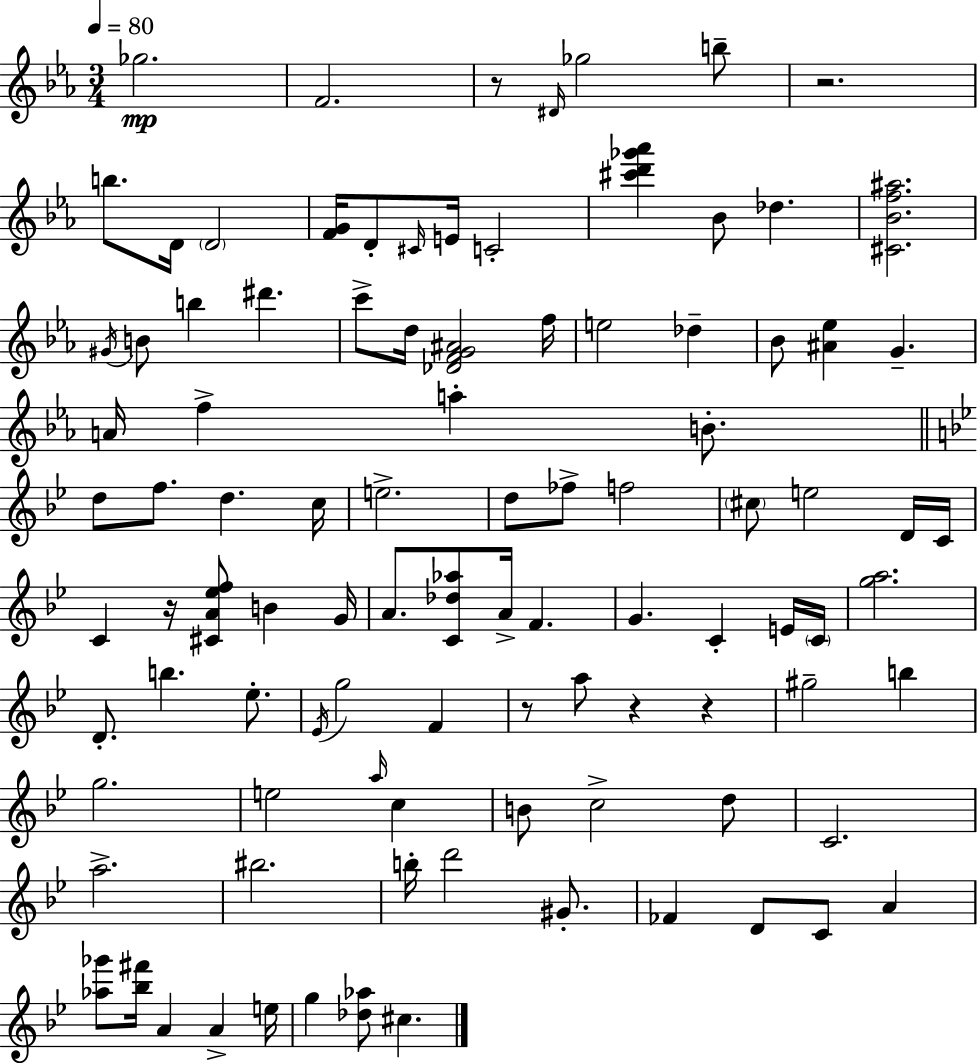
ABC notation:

X:1
T:
M:3/4
L:1/8
Q:1/4=80
K:Eb
!mp!_g6 | F6 | z {^D/2} _g4 !tenuto!=b | z6 |
=b3/2 D/2 D4 | [FG]/2 .D {^C/2} =E/2 .=C4 | [^c'd'_g'a']2 B _d3 | [^CBf^a]6 |
{/^G/2} =B =b2 ^d'3 | !accent!c' d/2 [_DFG^A]4 f/2 | =e4 !tenuto!_d2 | B [^Ae]2 !tenuto!G3 |
=A/2 !accent!f2 .=a2 .=B3/2 ||
K:Bb
d f3/2 d3 c/2 | !accent!=e6 | d !accent!_f =f4 | ^c =e4 D/2 =C/2 |
C2 z/2 [^CAef] =B2 G/2 | A3/2 [C_d_a] !accent!=A/2 F3 | G3 .C2 =E/2 C/2 | [ga]6 |
.D3/2 =b3 .e3/2 | {/E/2} g4 F2 | z a z2 z2 | !tenuto!^g4 =b2 |
g6 | =e4 {a/2} c2 | =B !accent!c4 d | C6 |
!accent!a6 | ^b6 | .=b/2 d'4 .^G3/2 | _F2 D C A2 |
[_a_g'] [b^f']/2 =A2 !accent!=A2 =e/2 | g2 [_d_a] ^c3 |]